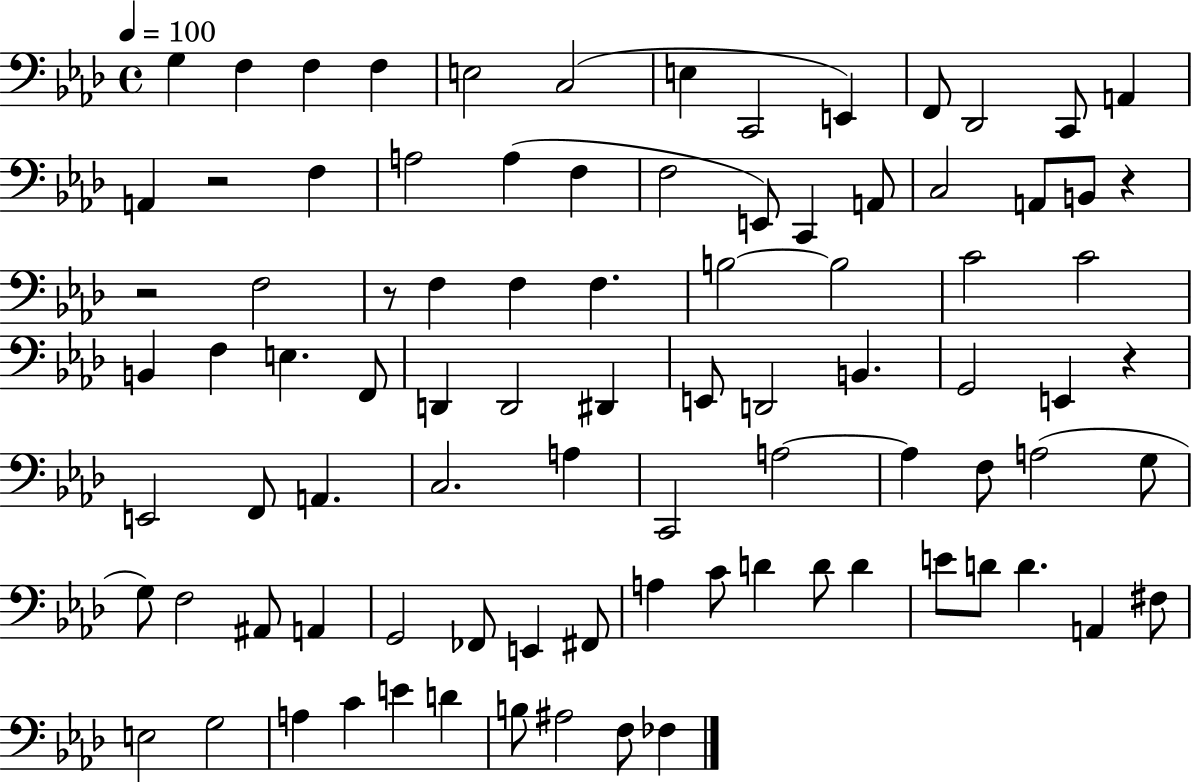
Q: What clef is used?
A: bass